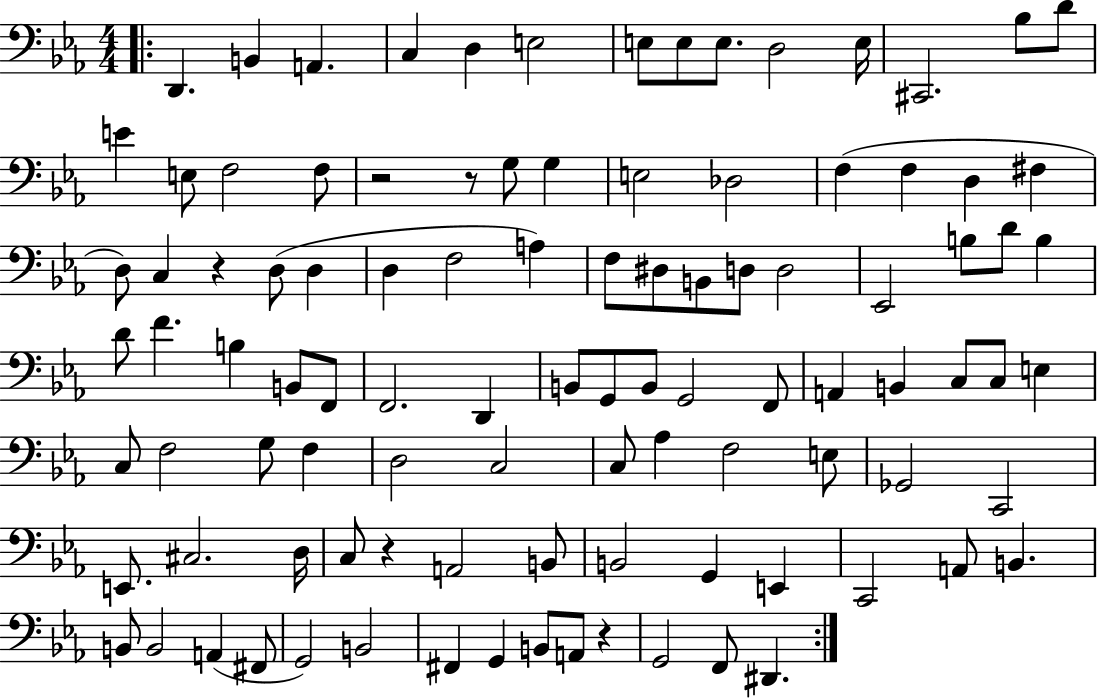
D2/q. B2/q A2/q. C3/q D3/q E3/h E3/e E3/e E3/e. D3/h E3/s C#2/h. Bb3/e D4/e E4/q E3/e F3/h F3/e R/h R/e G3/e G3/q E3/h Db3/h F3/q F3/q D3/q F#3/q D3/e C3/q R/q D3/e D3/q D3/q F3/h A3/q F3/e D#3/e B2/e D3/e D3/h Eb2/h B3/e D4/e B3/q D4/e F4/q. B3/q B2/e F2/e F2/h. D2/q B2/e G2/e B2/e G2/h F2/e A2/q B2/q C3/e C3/e E3/q C3/e F3/h G3/e F3/q D3/h C3/h C3/e Ab3/q F3/h E3/e Gb2/h C2/h E2/e. C#3/h. D3/s C3/e R/q A2/h B2/e B2/h G2/q E2/q C2/h A2/e B2/q. B2/e B2/h A2/q F#2/e G2/h B2/h F#2/q G2/q B2/e A2/e R/q G2/h F2/e D#2/q.